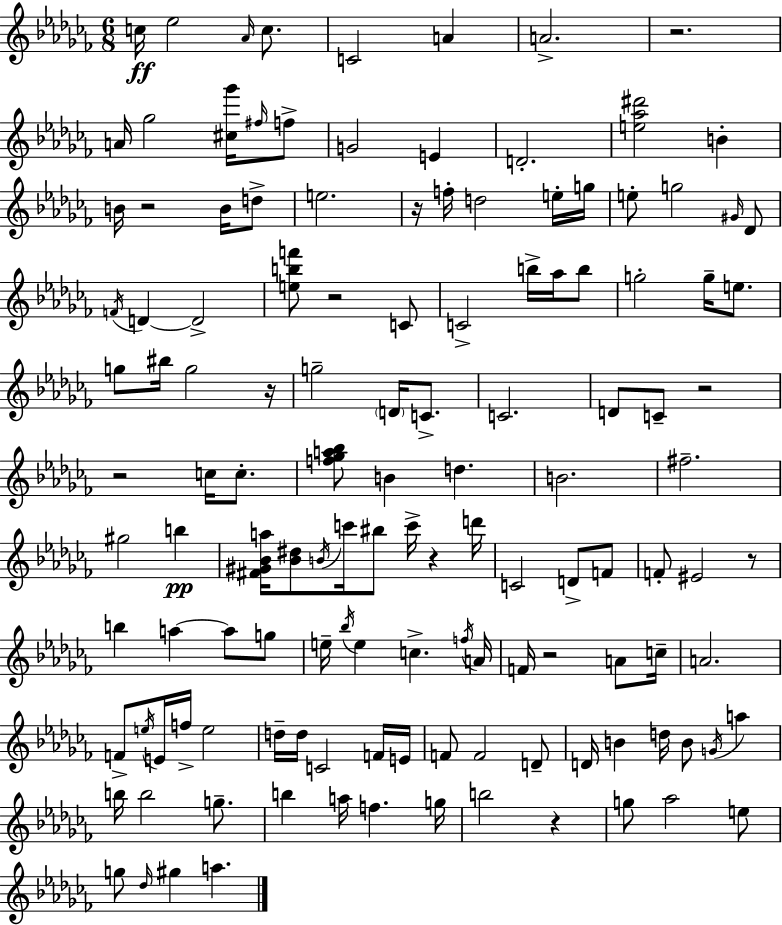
C5/s Eb5/h {Ab4/s} C5/e. C4/h A4/q A4/h. R/h. A4/s Gb5/h [C#5,Gb6]/s {F#5/s} F5/e G4/h E4/q D4/h. [E5,Ab5,D#6]/h B4/q B4/s R/h B4/s D5/e E5/h. R/s F5/s D5/h E5/s G5/s E5/e G5/h {G#4/s} Db4/e {F4/s} D4/q D4/h [E5,B5,F6]/e R/h C4/e C4/h B5/s Ab5/s B5/e G5/h G5/s E5/e. G5/e B#5/s G5/h R/s G5/h D4/s C4/e. C4/h. D4/e C4/e R/h R/h C5/s C5/e. [F5,Gb5,A5,Bb5]/e B4/q D5/q. B4/h. F#5/h. G#5/h B5/q [F#4,G#4,Bb4,A5]/s [Bb4,D#5]/e {B4/s} C6/s B#5/e C6/s R/q D6/s C4/h D4/e F4/e F4/e E#4/h R/e B5/q A5/q A5/e G5/e E5/s {Bb5/s} E5/q C5/q. {F5/s} A4/s F4/s R/h A4/e C5/s A4/h. F4/e {E5/s} E4/s F5/s E5/h D5/s D5/s C4/h F4/s E4/s F4/e F4/h D4/e D4/s B4/q D5/s B4/e {G4/s} A5/q B5/s B5/h G5/e. B5/q A5/s F5/q. G5/s B5/h R/q G5/e Ab5/h E5/e G5/e {Db5/s} G#5/q A5/q.